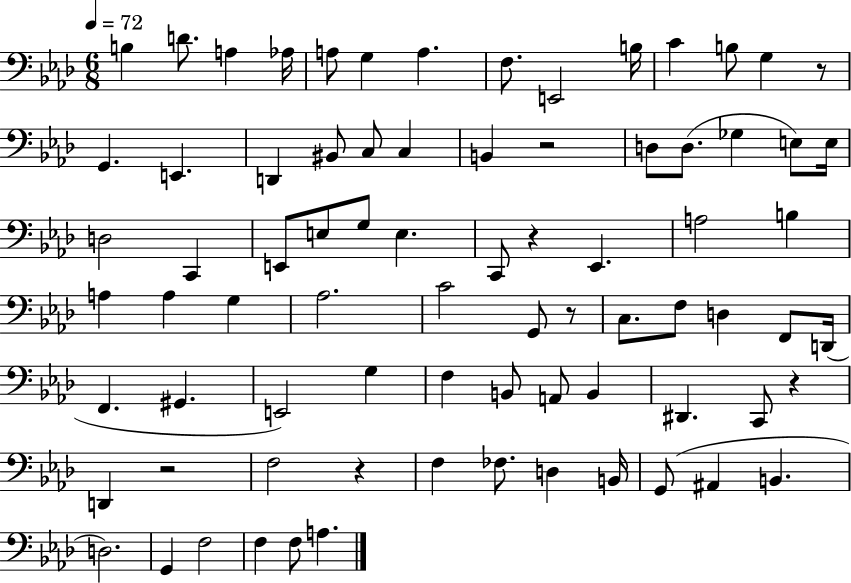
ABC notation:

X:1
T:
M:6/8
L:1/8
Q:1/4=72
K:Ab clef=bass
=B,2 =D3/2 =A,2 _A,/2 | =A, G,2 =A,3 | F,3/2 =E,,4 =B,/2 | C2 =B, G,2 z |
G,,3 =E,,3 | =D,,2 ^B,, C, C,2 | =B,,2 z4 | =D, (=D,3/2 _G,2 =E,) =E,/2 |
=D,4 C,,2 | =E,, =E, G, =E,3 | C,, z2 E,,3 | =A,4 =B,2 |
=A,2 =A,2 G,2 | A,6 | C4 G,, z | C,3/2 F, =D,2 F,, (=D,,/2 |
F,,3 ^G,,3 | =E,,4) G,2 | F,2 =B,, =A,, =B,,2 | ^D,,3 C,, z2 |
=D,,2 z4 | F,4 z2 | F,2 _F,3/2 =D,2 =B,,/2 | (G,, ^A,,2 =B,,3 |
=D,6) | G,,2 F,4 | F,2 F, =A,3 |]